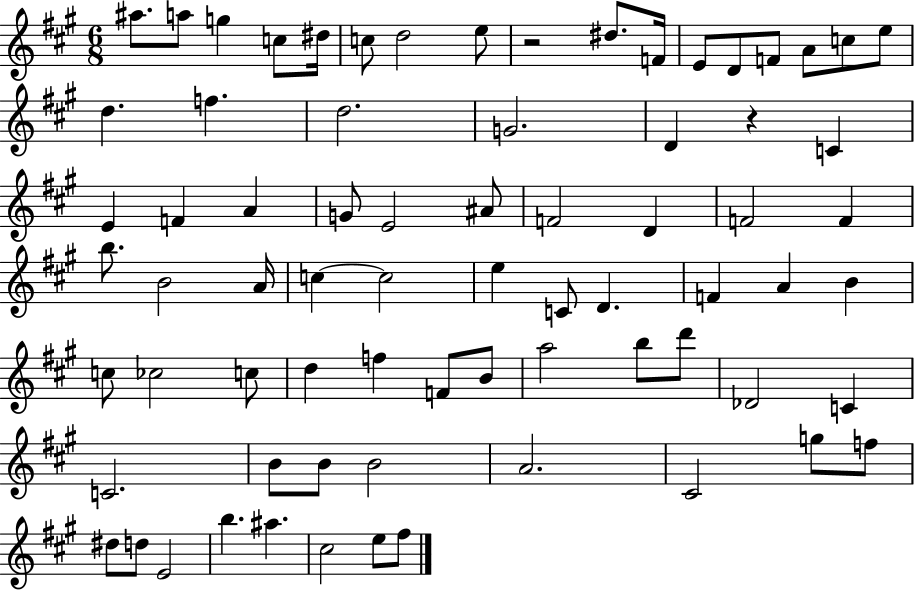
{
  \clef treble
  \numericTimeSignature
  \time 6/8
  \key a \major
  ais''8. a''8 g''4 c''8 dis''16 | c''8 d''2 e''8 | r2 dis''8. f'16 | e'8 d'8 f'8 a'8 c''8 e''8 | \break d''4. f''4. | d''2. | g'2. | d'4 r4 c'4 | \break e'4 f'4 a'4 | g'8 e'2 ais'8 | f'2 d'4 | f'2 f'4 | \break b''8. b'2 a'16 | c''4~ c''2 | e''4 c'8 d'4. | f'4 a'4 b'4 | \break c''8 ces''2 c''8 | d''4 f''4 f'8 b'8 | a''2 b''8 d'''8 | des'2 c'4 | \break c'2. | b'8 b'8 b'2 | a'2. | cis'2 g''8 f''8 | \break dis''8 d''8 e'2 | b''4. ais''4. | cis''2 e''8 fis''8 | \bar "|."
}